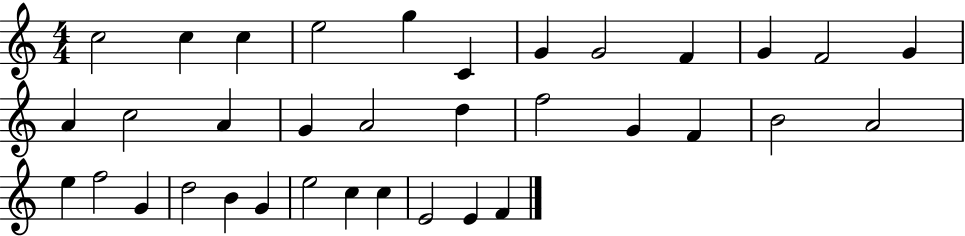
X:1
T:
M:4/4
L:1/8
K:C
c4 c2 c2 | e4 g2 C2 | G2 G4 F2 | G2 F4 G2 |
A2 c4 A2 | G2 A4 d2 | f4 G2 F2 | B4 A4 |
e2 f4 G2 | d4 B2 G2 | e4 c2 c2 | E4 E2 F2 |]